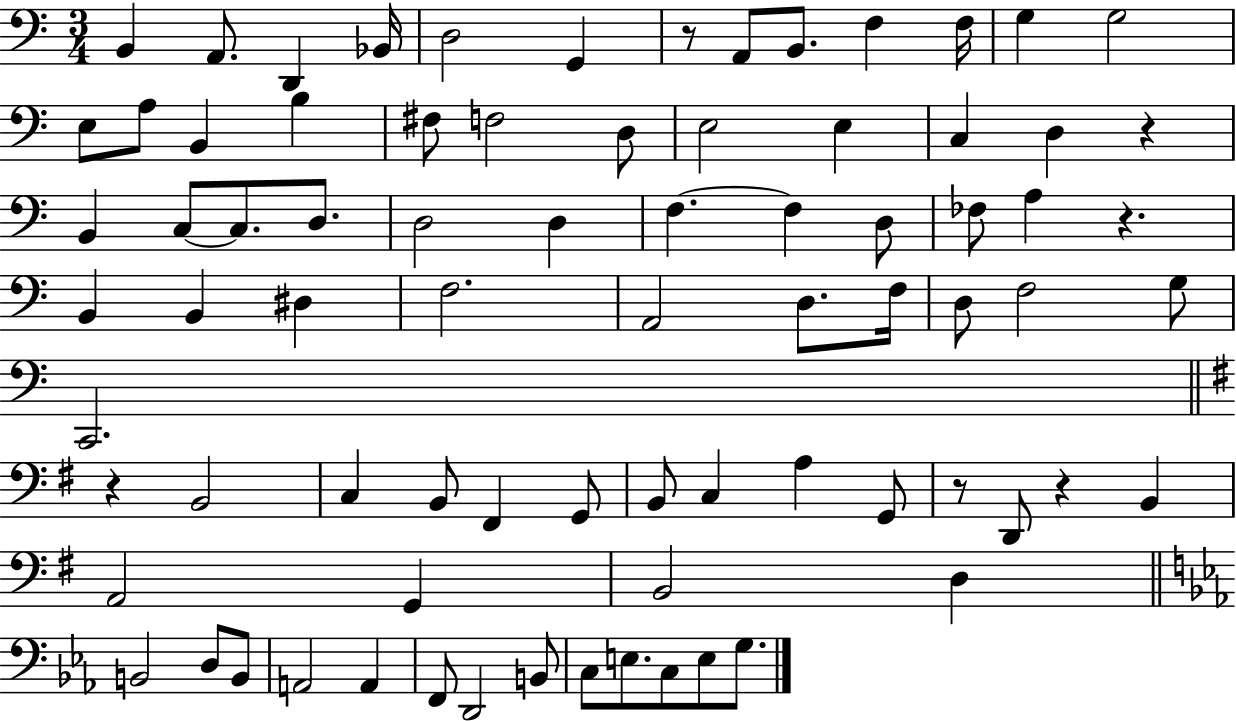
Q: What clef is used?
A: bass